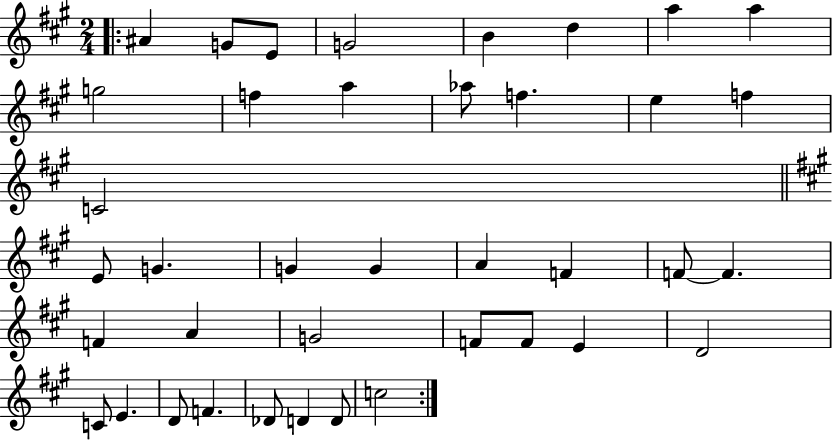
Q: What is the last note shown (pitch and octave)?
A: C5